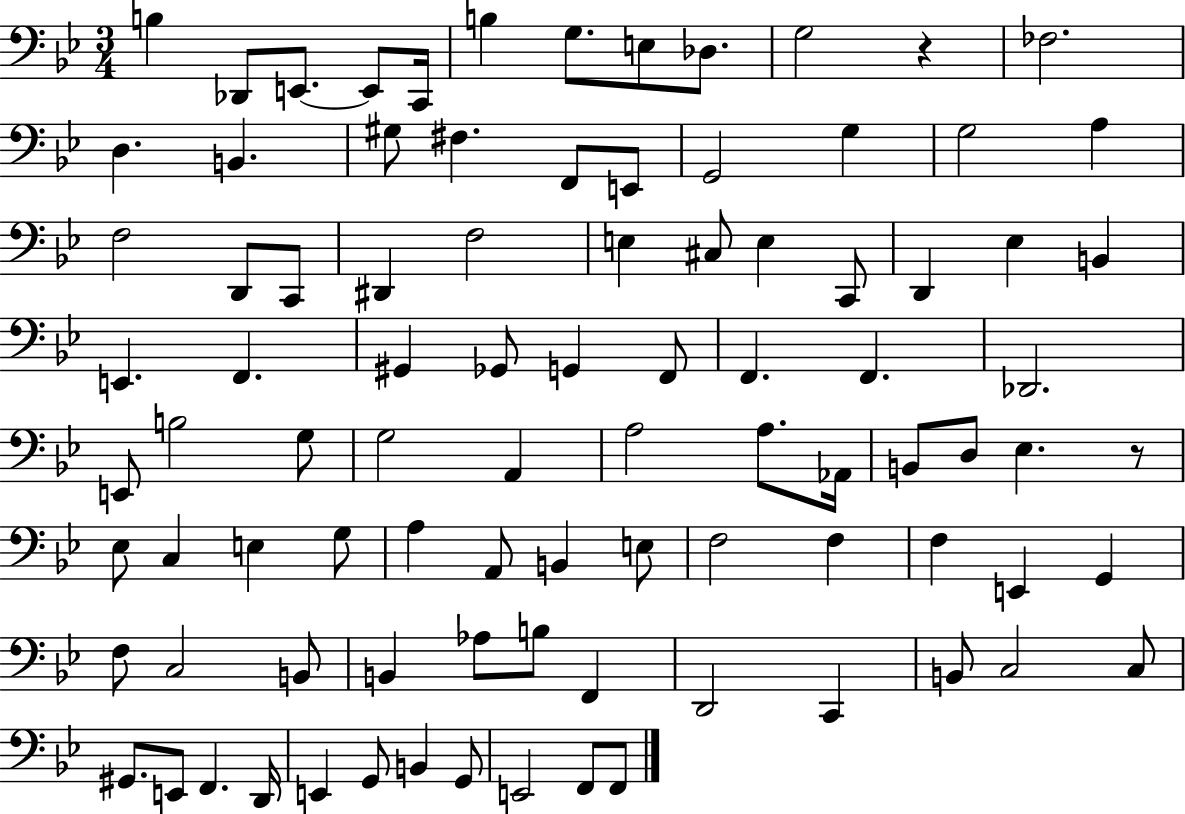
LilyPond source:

{
  \clef bass
  \numericTimeSignature
  \time 3/4
  \key bes \major
  b4 des,8 e,8.~ e,8 c,16 | b4 g8. e8 des8. | g2 r4 | fes2. | \break d4. b,4. | gis8 fis4. f,8 e,8 | g,2 g4 | g2 a4 | \break f2 d,8 c,8 | dis,4 f2 | e4 cis8 e4 c,8 | d,4 ees4 b,4 | \break e,4. f,4. | gis,4 ges,8 g,4 f,8 | f,4. f,4. | des,2. | \break e,8 b2 g8 | g2 a,4 | a2 a8. aes,16 | b,8 d8 ees4. r8 | \break ees8 c4 e4 g8 | a4 a,8 b,4 e8 | f2 f4 | f4 e,4 g,4 | \break f8 c2 b,8 | b,4 aes8 b8 f,4 | d,2 c,4 | b,8 c2 c8 | \break gis,8. e,8 f,4. d,16 | e,4 g,8 b,4 g,8 | e,2 f,8 f,8 | \bar "|."
}